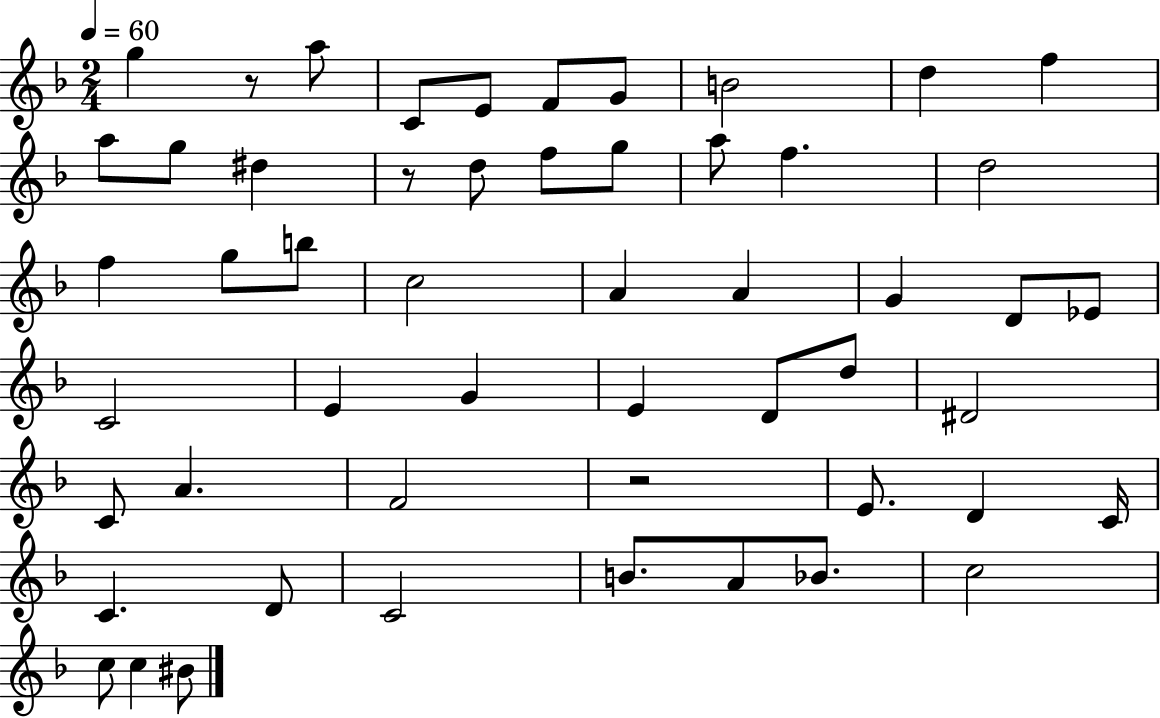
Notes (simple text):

G5/q R/e A5/e C4/e E4/e F4/e G4/e B4/h D5/q F5/q A5/e G5/e D#5/q R/e D5/e F5/e G5/e A5/e F5/q. D5/h F5/q G5/e B5/e C5/h A4/q A4/q G4/q D4/e Eb4/e C4/h E4/q G4/q E4/q D4/e D5/e D#4/h C4/e A4/q. F4/h R/h E4/e. D4/q C4/s C4/q. D4/e C4/h B4/e. A4/e Bb4/e. C5/h C5/e C5/q B#4/e